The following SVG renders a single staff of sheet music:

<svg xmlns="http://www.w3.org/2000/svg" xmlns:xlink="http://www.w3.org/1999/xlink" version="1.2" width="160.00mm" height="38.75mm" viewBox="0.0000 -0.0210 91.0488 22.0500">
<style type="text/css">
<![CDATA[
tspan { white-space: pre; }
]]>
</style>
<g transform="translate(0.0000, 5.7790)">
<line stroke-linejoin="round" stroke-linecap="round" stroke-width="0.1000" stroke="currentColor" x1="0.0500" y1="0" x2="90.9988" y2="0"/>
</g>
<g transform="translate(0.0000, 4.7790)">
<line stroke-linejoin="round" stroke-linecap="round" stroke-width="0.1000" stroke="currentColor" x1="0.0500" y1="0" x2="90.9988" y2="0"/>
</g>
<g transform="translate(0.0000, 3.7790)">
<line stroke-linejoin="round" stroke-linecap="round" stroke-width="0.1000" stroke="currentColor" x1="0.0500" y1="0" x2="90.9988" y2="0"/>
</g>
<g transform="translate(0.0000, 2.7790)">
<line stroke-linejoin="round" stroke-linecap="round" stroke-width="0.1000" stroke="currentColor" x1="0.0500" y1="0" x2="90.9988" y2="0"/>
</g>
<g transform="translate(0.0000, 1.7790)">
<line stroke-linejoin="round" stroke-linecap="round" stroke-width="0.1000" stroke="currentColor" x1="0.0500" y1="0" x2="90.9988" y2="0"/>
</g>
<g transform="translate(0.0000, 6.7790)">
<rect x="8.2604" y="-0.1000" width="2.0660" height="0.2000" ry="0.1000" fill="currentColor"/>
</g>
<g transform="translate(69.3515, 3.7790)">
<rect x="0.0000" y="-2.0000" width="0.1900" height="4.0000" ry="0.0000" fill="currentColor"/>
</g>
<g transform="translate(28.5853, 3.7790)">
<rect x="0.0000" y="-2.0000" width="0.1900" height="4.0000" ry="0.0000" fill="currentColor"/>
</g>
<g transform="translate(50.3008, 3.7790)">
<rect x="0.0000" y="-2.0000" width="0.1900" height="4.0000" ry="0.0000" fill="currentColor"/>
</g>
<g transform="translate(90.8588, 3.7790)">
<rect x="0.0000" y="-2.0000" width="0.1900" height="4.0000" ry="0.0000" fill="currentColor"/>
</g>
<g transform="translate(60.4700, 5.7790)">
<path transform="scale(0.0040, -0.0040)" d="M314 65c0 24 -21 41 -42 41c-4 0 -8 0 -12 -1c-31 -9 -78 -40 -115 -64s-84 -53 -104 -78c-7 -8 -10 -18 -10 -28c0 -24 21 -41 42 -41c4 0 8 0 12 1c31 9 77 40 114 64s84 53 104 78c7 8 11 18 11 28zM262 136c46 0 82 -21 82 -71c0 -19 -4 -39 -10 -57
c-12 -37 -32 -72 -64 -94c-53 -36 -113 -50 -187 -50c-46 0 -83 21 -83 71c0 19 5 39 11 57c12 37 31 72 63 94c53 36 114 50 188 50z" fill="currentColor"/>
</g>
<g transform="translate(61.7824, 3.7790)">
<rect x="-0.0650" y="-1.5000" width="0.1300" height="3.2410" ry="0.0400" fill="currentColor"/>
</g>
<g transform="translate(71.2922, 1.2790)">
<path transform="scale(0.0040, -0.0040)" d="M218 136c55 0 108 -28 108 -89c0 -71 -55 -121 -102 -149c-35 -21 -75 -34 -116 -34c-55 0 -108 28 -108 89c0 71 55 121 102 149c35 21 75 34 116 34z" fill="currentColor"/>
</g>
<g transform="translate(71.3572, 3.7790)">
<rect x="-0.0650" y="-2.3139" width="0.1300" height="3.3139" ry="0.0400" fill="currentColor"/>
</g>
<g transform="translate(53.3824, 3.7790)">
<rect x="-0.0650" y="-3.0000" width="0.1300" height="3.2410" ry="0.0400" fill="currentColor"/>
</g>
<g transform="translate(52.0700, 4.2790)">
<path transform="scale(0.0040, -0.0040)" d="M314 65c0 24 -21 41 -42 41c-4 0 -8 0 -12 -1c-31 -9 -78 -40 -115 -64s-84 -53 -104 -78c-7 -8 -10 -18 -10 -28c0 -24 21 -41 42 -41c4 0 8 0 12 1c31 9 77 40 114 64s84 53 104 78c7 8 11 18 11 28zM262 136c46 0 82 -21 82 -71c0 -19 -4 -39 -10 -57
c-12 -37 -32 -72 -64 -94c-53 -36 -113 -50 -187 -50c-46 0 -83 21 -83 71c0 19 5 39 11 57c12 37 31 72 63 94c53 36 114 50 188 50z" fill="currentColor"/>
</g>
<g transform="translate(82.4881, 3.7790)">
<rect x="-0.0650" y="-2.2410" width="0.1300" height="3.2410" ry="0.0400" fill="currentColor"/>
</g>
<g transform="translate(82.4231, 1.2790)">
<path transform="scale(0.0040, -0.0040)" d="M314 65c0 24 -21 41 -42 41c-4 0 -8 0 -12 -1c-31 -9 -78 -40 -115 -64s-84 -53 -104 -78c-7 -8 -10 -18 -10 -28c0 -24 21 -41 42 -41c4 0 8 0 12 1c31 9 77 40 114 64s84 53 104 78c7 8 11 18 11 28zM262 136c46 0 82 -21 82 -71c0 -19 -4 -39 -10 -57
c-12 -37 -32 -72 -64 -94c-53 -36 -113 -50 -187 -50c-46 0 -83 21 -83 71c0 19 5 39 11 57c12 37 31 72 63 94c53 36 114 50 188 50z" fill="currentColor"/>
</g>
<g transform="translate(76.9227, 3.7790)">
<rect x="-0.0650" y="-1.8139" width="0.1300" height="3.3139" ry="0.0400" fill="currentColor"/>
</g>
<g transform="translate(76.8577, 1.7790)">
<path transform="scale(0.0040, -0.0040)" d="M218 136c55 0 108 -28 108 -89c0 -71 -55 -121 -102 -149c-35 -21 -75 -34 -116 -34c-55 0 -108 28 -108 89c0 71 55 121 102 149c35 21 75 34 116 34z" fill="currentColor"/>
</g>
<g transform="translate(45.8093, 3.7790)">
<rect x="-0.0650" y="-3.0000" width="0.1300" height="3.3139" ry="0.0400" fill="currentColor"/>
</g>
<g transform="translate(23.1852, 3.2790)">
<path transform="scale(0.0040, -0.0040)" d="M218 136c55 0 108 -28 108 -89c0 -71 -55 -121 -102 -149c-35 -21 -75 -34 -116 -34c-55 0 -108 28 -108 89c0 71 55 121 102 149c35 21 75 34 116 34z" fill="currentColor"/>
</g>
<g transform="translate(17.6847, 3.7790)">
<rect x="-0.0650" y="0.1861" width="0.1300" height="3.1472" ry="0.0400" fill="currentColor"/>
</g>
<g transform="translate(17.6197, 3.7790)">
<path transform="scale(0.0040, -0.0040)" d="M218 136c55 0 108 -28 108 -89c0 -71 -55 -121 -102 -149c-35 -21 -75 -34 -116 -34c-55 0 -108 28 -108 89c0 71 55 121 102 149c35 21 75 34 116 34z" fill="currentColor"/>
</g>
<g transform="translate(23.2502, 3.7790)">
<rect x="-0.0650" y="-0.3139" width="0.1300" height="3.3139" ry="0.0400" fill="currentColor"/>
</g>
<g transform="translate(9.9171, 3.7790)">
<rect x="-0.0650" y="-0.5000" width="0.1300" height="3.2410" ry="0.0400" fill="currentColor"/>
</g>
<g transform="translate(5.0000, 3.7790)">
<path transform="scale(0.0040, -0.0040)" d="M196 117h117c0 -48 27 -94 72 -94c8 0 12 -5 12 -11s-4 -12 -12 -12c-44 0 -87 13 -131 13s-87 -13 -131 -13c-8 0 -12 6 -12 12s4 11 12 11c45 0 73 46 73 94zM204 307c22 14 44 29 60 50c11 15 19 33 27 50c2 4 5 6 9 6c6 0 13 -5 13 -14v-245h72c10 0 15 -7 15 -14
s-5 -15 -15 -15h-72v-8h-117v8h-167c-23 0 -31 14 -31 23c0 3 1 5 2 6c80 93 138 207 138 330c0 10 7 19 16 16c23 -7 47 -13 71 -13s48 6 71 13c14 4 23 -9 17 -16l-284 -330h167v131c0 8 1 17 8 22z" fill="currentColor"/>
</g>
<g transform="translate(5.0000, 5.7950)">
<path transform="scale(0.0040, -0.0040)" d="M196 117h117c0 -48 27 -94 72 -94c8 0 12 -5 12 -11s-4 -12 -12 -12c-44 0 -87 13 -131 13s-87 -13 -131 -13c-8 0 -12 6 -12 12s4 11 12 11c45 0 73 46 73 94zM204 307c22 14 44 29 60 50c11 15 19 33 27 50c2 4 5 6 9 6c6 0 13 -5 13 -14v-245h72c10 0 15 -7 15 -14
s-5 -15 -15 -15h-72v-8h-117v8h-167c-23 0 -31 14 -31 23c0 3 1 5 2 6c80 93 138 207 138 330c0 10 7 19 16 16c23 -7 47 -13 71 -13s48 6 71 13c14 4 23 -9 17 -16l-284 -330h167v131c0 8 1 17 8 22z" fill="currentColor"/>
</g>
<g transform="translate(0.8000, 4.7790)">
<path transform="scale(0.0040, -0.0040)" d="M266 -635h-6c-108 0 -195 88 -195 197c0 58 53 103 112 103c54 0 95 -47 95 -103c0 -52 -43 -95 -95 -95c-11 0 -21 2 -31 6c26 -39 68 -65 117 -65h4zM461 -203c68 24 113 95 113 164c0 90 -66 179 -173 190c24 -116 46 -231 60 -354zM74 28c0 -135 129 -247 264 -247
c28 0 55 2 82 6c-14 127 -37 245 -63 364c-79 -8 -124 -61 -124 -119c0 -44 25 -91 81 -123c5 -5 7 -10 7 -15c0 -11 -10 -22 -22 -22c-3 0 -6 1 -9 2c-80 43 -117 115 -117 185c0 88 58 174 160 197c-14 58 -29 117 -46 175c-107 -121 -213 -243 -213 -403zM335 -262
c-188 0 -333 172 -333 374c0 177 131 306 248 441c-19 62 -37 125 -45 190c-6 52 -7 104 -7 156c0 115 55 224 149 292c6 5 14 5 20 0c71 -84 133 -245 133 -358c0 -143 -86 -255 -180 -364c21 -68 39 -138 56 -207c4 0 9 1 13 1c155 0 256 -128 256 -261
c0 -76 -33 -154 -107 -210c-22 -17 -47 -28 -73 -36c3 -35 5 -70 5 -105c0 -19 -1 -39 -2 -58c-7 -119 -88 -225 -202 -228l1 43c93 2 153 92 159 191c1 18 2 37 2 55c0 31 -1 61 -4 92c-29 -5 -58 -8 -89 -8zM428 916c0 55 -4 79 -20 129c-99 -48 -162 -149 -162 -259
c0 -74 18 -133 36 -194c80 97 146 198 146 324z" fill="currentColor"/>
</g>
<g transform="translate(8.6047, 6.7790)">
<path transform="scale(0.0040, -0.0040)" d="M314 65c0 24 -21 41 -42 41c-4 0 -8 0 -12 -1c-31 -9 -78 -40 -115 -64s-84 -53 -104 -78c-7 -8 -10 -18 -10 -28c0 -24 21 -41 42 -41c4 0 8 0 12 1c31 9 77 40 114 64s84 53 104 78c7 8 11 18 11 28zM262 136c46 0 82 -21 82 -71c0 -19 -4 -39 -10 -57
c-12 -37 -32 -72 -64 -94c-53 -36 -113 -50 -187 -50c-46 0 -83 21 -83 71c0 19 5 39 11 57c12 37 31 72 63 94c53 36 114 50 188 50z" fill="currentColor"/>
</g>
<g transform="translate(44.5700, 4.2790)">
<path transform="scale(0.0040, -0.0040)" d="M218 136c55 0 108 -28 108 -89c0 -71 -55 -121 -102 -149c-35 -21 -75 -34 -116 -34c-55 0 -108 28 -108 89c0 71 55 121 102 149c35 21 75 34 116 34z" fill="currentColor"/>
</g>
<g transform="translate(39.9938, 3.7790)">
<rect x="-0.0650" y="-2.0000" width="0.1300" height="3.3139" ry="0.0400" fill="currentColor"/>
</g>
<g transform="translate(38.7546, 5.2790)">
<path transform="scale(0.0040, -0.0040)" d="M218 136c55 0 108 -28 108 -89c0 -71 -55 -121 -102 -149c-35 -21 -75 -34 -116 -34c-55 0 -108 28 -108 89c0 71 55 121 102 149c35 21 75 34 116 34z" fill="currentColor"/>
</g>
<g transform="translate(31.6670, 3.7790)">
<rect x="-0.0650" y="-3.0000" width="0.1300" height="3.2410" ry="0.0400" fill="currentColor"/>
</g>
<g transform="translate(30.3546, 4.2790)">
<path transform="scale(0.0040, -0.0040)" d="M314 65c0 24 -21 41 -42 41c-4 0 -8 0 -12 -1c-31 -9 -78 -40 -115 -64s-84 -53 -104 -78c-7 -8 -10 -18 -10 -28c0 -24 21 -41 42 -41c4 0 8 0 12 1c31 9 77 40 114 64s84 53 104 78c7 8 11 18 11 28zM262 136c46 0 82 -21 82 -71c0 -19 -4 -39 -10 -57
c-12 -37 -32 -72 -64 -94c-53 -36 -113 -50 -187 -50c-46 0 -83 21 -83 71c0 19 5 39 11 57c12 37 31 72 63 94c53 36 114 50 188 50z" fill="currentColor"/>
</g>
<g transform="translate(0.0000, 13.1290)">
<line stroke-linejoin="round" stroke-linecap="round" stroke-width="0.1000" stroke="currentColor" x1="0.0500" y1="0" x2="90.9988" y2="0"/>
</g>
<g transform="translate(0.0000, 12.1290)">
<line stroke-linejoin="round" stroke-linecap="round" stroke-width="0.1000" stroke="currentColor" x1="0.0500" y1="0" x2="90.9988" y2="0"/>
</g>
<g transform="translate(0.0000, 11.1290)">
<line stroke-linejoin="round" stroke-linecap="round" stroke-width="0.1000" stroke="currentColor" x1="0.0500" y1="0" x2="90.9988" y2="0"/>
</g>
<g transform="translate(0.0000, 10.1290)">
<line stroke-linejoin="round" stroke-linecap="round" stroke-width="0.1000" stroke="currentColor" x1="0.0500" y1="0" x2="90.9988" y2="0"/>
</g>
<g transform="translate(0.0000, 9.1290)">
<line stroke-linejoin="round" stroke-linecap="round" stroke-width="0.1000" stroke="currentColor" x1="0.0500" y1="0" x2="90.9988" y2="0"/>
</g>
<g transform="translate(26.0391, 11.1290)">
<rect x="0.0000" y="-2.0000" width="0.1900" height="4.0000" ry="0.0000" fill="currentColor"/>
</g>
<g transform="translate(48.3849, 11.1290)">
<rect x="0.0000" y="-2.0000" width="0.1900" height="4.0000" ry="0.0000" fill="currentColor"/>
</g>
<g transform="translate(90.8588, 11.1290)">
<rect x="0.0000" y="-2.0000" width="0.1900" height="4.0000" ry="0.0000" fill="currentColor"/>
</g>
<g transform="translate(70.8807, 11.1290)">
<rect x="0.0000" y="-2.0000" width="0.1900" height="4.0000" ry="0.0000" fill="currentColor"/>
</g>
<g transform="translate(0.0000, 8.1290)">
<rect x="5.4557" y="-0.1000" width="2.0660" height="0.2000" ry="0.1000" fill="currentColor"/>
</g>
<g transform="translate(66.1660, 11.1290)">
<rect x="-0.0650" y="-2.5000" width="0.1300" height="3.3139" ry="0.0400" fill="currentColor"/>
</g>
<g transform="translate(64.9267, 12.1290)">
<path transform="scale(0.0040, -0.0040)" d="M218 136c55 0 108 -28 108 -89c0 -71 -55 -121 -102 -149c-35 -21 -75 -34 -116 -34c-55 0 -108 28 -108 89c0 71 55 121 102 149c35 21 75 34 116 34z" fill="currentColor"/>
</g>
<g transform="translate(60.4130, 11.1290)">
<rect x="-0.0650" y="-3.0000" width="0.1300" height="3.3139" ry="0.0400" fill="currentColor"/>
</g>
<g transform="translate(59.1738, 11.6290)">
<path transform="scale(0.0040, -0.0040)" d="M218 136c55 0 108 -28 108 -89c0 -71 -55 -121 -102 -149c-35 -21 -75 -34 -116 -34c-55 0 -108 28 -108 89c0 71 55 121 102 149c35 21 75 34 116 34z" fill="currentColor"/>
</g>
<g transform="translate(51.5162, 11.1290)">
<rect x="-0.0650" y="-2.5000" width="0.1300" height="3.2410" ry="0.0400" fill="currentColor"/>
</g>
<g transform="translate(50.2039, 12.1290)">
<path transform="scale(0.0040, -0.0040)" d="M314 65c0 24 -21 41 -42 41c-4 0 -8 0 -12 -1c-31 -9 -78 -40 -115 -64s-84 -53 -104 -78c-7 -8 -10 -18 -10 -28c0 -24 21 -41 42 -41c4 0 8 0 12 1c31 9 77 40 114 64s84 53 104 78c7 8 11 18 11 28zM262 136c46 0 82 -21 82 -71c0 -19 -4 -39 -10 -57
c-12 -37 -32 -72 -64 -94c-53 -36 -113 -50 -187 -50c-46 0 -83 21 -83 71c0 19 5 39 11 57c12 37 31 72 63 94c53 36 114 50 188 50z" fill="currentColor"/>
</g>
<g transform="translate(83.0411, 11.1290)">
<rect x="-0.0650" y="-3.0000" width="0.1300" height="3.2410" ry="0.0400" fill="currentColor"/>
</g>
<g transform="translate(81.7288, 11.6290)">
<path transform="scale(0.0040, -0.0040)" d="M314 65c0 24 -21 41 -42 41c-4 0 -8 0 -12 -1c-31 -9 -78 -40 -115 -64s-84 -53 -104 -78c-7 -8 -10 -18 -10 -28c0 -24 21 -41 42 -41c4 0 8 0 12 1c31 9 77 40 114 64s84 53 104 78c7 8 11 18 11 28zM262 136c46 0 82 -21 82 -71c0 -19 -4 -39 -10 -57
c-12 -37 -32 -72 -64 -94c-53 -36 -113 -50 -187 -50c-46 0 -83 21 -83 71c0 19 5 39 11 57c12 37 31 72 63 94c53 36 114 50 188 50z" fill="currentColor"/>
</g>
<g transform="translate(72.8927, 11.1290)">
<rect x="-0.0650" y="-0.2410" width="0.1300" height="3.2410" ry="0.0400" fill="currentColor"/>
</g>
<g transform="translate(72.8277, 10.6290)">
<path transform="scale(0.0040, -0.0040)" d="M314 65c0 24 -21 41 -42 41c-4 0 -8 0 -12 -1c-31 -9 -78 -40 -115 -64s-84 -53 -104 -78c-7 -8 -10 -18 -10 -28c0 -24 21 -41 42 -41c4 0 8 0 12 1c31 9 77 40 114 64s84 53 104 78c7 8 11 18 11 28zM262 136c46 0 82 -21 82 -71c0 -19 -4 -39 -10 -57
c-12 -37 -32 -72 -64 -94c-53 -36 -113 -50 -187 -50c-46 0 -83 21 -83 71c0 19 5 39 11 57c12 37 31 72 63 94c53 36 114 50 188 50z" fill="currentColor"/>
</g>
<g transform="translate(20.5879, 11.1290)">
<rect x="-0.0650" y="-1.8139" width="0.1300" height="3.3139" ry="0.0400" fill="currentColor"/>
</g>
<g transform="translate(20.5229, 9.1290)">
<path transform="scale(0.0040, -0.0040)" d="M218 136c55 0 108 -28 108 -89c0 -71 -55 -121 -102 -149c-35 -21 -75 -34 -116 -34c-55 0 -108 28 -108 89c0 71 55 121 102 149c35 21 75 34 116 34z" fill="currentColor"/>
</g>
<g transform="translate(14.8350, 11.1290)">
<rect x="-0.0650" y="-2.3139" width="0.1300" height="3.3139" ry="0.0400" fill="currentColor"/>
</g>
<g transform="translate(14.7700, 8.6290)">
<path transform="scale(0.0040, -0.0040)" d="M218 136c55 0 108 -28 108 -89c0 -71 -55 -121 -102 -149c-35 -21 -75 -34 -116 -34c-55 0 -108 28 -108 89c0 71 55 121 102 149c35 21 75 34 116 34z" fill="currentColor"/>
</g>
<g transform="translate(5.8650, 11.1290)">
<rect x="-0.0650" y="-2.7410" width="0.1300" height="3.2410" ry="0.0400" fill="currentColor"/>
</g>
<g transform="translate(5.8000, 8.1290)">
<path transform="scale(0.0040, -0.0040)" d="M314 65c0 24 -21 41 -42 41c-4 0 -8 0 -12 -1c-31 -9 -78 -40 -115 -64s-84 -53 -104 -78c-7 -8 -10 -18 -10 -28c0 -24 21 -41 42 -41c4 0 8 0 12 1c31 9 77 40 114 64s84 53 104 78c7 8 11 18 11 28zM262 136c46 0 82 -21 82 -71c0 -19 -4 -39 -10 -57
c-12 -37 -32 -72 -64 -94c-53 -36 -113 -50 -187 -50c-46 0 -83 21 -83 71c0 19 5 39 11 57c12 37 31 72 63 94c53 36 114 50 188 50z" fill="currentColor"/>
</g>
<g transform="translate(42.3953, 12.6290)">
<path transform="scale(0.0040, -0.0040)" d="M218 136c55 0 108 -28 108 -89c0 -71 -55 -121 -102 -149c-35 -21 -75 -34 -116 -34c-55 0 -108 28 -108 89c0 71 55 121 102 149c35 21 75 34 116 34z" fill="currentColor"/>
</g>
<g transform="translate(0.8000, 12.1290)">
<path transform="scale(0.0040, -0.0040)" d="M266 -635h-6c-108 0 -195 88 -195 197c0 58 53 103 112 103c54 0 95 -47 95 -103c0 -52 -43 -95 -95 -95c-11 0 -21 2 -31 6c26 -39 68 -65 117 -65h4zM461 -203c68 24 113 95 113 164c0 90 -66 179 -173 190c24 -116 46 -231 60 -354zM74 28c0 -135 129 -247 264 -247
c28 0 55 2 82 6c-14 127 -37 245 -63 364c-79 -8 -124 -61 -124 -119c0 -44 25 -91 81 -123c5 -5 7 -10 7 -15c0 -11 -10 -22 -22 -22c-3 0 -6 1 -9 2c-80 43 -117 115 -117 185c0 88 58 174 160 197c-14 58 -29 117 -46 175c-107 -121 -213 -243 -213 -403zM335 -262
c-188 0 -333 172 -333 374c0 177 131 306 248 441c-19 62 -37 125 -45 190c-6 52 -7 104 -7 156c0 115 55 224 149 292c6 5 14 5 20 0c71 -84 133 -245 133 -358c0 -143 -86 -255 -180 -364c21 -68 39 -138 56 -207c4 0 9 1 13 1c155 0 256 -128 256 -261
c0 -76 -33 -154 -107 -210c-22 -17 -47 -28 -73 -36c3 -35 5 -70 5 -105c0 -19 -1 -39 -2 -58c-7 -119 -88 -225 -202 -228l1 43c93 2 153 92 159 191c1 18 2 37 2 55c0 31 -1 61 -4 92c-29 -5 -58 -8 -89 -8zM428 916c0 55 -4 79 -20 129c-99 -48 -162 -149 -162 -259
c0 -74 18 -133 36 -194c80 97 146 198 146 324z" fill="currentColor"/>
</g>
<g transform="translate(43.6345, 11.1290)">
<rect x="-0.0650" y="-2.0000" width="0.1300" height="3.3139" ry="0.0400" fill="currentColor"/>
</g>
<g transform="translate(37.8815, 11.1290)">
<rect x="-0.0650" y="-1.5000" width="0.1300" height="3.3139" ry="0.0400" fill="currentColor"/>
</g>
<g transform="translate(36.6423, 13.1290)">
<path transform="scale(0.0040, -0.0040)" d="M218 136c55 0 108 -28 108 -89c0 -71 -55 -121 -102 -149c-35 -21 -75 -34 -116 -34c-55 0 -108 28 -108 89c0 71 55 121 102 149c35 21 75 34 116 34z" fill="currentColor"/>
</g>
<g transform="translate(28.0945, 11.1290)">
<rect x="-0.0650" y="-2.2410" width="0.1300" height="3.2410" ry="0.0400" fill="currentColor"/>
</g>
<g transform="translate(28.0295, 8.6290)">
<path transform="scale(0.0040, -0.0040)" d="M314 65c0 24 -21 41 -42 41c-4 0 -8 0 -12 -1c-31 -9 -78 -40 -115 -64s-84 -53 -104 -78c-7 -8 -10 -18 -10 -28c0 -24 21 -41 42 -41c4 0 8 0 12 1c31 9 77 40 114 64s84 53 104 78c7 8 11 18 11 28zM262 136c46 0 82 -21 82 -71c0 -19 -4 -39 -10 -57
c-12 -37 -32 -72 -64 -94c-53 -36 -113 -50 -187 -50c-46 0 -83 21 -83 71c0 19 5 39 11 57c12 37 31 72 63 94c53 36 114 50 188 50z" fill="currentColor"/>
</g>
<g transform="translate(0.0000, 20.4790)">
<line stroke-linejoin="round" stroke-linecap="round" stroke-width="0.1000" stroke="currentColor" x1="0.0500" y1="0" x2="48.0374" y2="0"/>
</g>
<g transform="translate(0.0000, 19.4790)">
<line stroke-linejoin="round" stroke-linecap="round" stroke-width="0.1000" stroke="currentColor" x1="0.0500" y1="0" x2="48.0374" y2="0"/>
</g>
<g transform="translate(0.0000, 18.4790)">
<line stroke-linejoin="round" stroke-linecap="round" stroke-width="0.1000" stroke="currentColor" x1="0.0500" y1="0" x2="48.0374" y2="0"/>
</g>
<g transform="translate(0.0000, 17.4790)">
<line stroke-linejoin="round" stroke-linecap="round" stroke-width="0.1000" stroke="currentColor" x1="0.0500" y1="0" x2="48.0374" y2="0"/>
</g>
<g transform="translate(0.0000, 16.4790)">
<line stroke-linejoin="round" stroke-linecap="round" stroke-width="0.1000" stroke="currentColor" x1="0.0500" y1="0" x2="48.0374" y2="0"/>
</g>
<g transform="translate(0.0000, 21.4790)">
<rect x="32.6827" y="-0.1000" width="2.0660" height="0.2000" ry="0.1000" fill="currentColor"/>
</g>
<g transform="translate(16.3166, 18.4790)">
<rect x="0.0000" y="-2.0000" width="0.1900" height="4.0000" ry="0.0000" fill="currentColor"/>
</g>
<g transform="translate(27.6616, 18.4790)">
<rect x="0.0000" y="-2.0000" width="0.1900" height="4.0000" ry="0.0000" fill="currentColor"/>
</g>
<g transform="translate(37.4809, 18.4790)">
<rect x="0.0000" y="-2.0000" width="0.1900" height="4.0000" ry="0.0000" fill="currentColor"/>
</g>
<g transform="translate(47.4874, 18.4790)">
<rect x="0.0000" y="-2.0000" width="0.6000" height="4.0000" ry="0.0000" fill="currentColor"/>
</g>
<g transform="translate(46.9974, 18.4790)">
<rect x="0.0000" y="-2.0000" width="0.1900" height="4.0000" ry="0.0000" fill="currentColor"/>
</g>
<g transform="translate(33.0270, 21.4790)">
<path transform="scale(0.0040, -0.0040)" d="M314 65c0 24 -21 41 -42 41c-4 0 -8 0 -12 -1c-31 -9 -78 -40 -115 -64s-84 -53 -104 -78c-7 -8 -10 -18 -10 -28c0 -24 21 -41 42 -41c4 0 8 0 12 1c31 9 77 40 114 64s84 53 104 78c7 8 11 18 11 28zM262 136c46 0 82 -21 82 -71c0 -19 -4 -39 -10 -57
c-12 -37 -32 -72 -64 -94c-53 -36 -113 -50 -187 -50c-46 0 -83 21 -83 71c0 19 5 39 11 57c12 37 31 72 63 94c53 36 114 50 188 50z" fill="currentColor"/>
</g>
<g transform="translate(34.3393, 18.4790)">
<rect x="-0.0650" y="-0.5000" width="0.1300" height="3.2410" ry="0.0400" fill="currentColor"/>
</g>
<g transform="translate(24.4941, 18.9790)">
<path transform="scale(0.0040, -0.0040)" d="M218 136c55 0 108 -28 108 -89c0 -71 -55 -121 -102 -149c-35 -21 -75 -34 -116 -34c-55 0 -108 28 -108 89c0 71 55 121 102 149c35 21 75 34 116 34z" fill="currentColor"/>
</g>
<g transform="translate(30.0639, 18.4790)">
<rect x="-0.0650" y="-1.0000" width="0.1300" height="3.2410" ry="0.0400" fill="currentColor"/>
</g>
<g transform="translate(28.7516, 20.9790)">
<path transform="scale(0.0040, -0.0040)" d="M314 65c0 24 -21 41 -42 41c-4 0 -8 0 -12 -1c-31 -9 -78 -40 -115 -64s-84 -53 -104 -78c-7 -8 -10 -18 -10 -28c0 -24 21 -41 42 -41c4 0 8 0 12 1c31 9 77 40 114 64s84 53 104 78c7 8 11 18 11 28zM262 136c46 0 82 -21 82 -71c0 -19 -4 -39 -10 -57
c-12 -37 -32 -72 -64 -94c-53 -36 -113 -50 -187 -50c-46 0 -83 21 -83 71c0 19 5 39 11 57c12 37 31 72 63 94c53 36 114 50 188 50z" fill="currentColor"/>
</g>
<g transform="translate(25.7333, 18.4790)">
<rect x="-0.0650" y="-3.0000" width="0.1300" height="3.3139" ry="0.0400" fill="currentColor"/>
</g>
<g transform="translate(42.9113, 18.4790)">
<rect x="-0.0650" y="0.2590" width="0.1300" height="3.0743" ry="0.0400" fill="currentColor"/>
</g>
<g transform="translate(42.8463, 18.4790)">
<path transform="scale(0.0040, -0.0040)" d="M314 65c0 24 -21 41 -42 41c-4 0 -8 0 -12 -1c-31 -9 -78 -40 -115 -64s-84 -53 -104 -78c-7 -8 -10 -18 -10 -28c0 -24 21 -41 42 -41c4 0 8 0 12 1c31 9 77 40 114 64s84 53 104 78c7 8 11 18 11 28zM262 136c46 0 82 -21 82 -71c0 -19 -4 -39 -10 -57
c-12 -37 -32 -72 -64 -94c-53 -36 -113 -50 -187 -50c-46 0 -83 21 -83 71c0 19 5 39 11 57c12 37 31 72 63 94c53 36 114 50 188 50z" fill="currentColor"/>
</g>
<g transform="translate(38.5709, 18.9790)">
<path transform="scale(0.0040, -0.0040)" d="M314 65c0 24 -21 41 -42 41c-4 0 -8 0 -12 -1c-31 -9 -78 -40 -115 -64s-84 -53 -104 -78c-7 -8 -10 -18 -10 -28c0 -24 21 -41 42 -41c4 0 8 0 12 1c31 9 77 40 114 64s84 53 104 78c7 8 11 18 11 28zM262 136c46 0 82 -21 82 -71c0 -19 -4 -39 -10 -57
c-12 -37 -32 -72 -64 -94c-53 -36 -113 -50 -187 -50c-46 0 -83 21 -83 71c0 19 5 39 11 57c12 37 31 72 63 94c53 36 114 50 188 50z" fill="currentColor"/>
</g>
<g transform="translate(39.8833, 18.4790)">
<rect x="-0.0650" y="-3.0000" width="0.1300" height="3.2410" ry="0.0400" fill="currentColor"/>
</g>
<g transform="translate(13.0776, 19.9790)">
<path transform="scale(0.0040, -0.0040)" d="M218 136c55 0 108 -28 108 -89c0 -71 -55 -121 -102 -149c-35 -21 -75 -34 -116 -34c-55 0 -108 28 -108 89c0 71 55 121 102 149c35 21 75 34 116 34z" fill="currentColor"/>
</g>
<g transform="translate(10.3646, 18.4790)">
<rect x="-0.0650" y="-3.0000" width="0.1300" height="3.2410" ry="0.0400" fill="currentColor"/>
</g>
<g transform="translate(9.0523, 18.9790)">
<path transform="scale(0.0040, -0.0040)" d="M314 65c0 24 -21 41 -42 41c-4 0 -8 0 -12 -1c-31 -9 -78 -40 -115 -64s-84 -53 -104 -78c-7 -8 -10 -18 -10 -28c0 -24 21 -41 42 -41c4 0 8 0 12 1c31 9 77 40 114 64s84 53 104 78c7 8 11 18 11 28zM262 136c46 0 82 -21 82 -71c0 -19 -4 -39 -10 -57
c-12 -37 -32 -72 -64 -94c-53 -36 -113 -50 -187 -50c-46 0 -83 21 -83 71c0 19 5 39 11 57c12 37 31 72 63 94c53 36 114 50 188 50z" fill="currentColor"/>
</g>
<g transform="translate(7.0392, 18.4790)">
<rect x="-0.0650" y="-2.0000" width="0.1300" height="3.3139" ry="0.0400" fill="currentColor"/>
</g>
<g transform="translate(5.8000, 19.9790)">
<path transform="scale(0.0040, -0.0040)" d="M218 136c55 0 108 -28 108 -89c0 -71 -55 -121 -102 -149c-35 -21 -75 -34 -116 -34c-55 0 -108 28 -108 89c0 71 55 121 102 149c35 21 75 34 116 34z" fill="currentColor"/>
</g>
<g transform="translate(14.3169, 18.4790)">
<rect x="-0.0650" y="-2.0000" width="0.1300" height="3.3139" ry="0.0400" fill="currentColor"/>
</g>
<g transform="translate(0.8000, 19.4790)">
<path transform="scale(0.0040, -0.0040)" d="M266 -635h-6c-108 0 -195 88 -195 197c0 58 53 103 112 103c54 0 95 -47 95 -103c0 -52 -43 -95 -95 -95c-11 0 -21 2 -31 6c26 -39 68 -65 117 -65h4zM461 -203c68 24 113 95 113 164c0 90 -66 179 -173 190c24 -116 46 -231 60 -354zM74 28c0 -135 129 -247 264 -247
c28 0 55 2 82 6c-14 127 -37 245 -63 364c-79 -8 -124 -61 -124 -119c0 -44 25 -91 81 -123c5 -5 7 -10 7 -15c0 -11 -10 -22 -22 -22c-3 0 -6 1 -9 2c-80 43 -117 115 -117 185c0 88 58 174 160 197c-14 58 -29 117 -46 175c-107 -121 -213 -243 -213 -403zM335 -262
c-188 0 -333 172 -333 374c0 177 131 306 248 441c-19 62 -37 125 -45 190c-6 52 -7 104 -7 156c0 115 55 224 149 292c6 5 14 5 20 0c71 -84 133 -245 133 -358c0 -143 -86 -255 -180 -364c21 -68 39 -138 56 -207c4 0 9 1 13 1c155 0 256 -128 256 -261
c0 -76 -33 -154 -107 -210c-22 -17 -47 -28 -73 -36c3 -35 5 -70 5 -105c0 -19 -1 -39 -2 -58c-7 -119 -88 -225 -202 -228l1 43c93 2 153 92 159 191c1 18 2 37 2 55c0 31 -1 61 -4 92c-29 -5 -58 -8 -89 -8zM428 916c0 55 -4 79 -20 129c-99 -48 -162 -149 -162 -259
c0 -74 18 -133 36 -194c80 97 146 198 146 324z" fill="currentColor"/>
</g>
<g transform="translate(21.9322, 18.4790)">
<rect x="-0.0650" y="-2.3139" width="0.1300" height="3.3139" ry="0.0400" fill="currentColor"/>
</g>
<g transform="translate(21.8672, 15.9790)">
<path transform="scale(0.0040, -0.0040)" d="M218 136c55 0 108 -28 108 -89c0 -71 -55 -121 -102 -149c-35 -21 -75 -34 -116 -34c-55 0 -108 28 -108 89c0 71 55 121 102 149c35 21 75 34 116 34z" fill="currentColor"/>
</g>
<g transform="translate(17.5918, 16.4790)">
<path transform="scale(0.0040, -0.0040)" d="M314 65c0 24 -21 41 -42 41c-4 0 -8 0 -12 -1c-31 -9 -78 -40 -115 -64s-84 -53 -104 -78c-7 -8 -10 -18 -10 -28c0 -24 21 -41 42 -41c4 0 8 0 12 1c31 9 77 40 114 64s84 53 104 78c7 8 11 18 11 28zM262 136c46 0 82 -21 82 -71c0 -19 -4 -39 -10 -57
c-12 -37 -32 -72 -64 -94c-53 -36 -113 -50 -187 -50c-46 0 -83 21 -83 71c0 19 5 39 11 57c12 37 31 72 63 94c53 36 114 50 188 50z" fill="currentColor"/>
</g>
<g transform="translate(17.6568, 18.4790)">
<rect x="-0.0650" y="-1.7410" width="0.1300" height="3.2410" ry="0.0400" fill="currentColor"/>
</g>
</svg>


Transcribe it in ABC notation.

X:1
T:
M:4/4
L:1/8
K:C
C4 B2 c2 | A4 F2 A2 | A4 E4 | g2 f2 g4 |
a4 g2 f2 | g4 E2 F2 | G4 A2 G2 | c4 A4 |
F2 A4 F2 | f4 g2 A2 | D4 C4 | A4 B4 |]